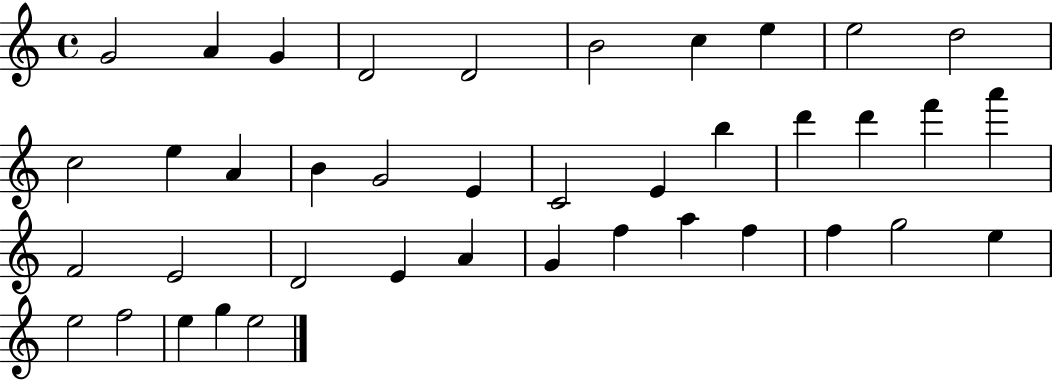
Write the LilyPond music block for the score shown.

{
  \clef treble
  \time 4/4
  \defaultTimeSignature
  \key c \major
  g'2 a'4 g'4 | d'2 d'2 | b'2 c''4 e''4 | e''2 d''2 | \break c''2 e''4 a'4 | b'4 g'2 e'4 | c'2 e'4 b''4 | d'''4 d'''4 f'''4 a'''4 | \break f'2 e'2 | d'2 e'4 a'4 | g'4 f''4 a''4 f''4 | f''4 g''2 e''4 | \break e''2 f''2 | e''4 g''4 e''2 | \bar "|."
}